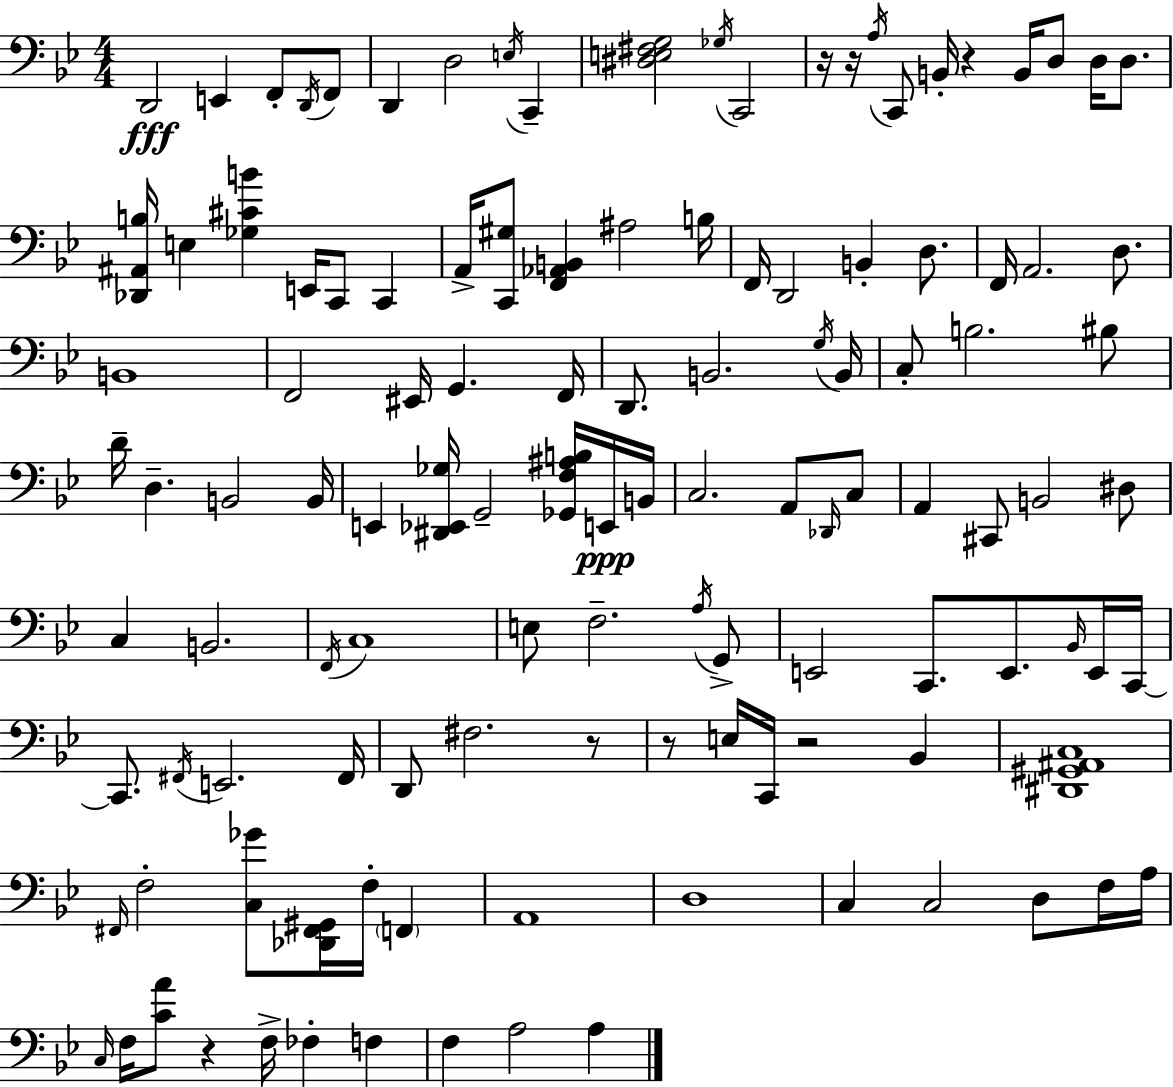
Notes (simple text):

D2/h E2/q F2/e {D2/s} F2/e D2/q D3/h {E3/s} C2/q [D#3,E3,F#3,G3]/h {Gb3/s} C2/h R/s R/s {A3/s} C2/e B2/s R/q B2/s D3/e D3/s D3/e. [Db2,A#2,B3]/s E3/q [Gb3,C#4,B4]/q E2/s C2/e C2/q A2/s [C2,G#3]/e [F2,Ab2,B2]/q A#3/h B3/s F2/s D2/h B2/q D3/e. F2/s A2/h. D3/e. B2/w F2/h E#2/s G2/q. F2/s D2/e. B2/h. {G3/s} B2/s C3/e B3/h. B#3/e D4/s D3/q. B2/h B2/s E2/q [D#2,Eb2,Gb3]/s G2/h [Gb2,F3,A#3,B3]/s E2/s B2/s C3/h. A2/e {Db2/s} C3/e A2/q C#2/e B2/h D#3/e C3/q B2/h. {F2/s} C3/w E3/e F3/h. {A3/s} G2/e E2/h C2/e. E2/e. {Bb2/s} E2/s C2/s C2/e. {F#2/s} E2/h. F#2/s D2/e F#3/h. R/e R/e E3/s C2/s R/h Bb2/q [D#2,G#2,A#2,C3]/w {F#2/s} F3/h [C3,Gb4]/e [Db2,F#2,G#2]/s F3/s F2/q A2/w D3/w C3/q C3/h D3/e F3/s A3/s {C3/s} F3/s [C4,A4]/e R/q F3/s Fb3/q F3/q F3/q A3/h A3/q